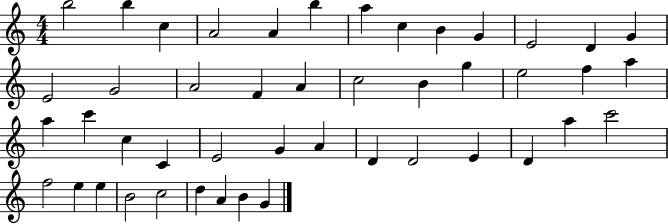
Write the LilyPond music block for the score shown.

{
  \clef treble
  \numericTimeSignature
  \time 4/4
  \key c \major
  b''2 b''4 c''4 | a'2 a'4 b''4 | a''4 c''4 b'4 g'4 | e'2 d'4 g'4 | \break e'2 g'2 | a'2 f'4 a'4 | c''2 b'4 g''4 | e''2 f''4 a''4 | \break a''4 c'''4 c''4 c'4 | e'2 g'4 a'4 | d'4 d'2 e'4 | d'4 a''4 c'''2 | \break f''2 e''4 e''4 | b'2 c''2 | d''4 a'4 b'4 g'4 | \bar "|."
}